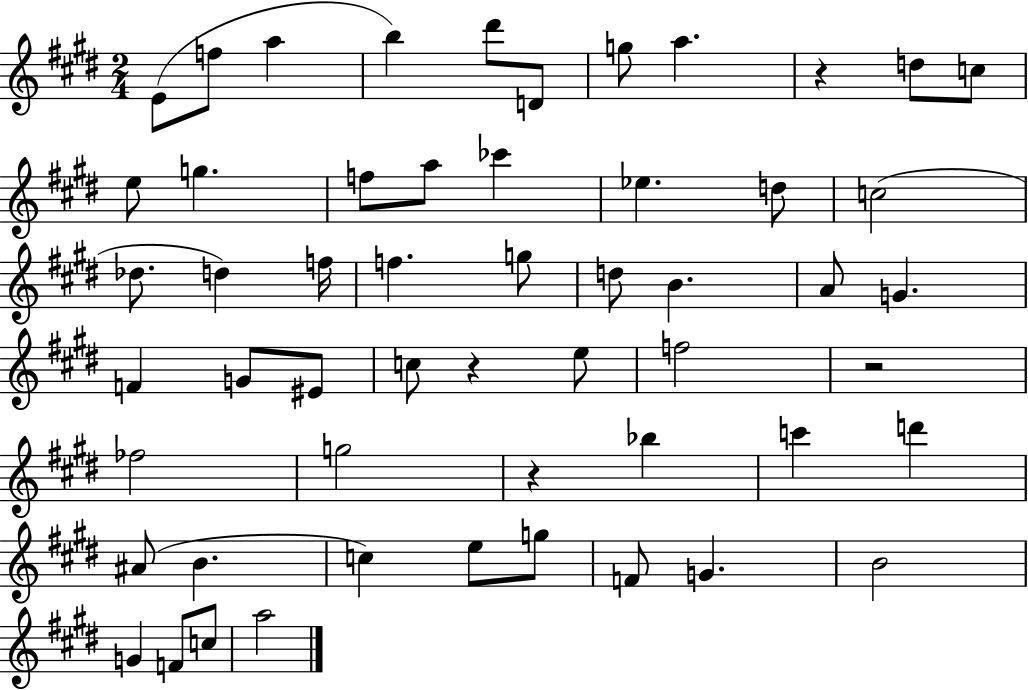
E4/e F5/e A5/q B5/q D#6/e D4/e G5/e A5/q. R/q D5/e C5/e E5/e G5/q. F5/e A5/e Cb6/q Eb5/q. D5/e C5/h Db5/e. D5/q F5/s F5/q. G5/e D5/e B4/q. A4/e G4/q. F4/q G4/e E#4/e C5/e R/q E5/e F5/h R/h Fb5/h G5/h R/q Bb5/q C6/q D6/q A#4/e B4/q. C5/q E5/e G5/e F4/e G4/q. B4/h G4/q F4/e C5/e A5/h